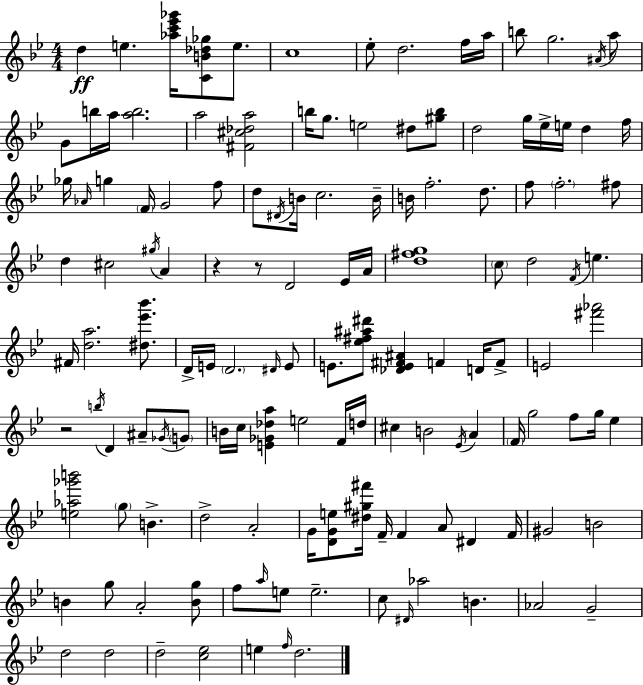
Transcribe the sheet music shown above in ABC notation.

X:1
T:
M:4/4
L:1/8
K:Gm
!ff!d2 =e3 [_ac'_e'_g']/2 [C=B_d_g] =e3/2 | c8 | .e d6 f/2 a/2 | =b g6 {/^A/2} =a |
G =b/2 a/2 [a=b]6 | a4 [^F^c_da]4 | =b/2 g3/2 =e4 ^d [^g=b] | d4 g/2 !accent!e/2 =e/2 d2 f/2 |
_g/2 {_A/2} =g2 F/2 =G4 f | d {/^D/2} =B/2 c6 !tenuto!=B/2 | =B/2 .f6 d3/2 | f .f6 ^f |
d2 ^c4 {/^g/2} A2 | z2 z D4 E/2 A/2 | [d^fg]8 | c d4 {/F/2} =e3 |
^F/2 [da]6 [^de'b']3/2 | !accent!D/2 =E/2 D6 {^D/2} =E | =E3/2 [_e^f^a^d'] [_D=E^F^A]2 =F2 =D/2 !accent!=F | =E4 [^f'_a']4 |
z4 {/=b/2} D2 !tenuto!^A {/_G/2} =G | =B/2 c/2 [=E_G_da]2 =e4 F/2 =d/2 | ^c2 =B4 {/E/2} A2 | F/2 g4 f g/2 e2 |
[=e_a_g'=b']4 =g !accent!=B3 | !accent!d4 .A4 | G/2 [DG=e] [^d^g^f']/2 !tenuto!=F/2 =F2 A ^D2 =F/2 | ^G4 =B4 |
=B2 g .A4 [=Bg] | f {a/2} =e !tenuto!=e6 | c {^D/2} _a4 =B3 | _A4 !tenuto!G4 |
d4 d4 | !tenuto!d4 [ce]4 | =e2 {f/2} d6 |]